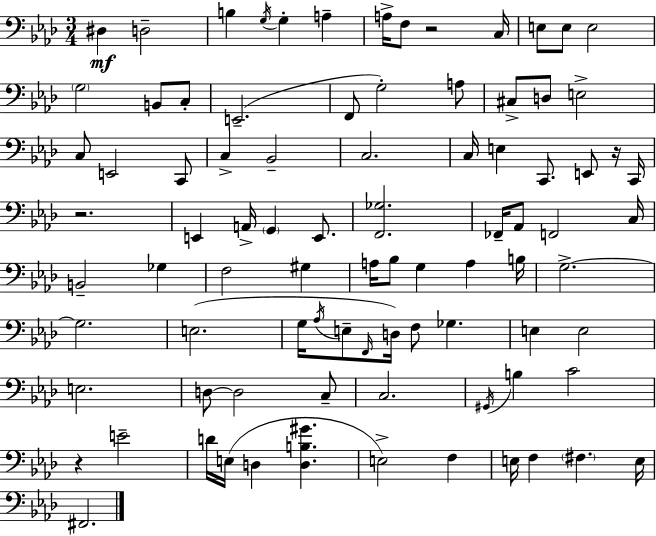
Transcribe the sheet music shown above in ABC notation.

X:1
T:
M:3/4
L:1/8
K:Ab clef=bass
!mf!^D,2 !tenuto!=D,4 | =B,2 {/G,/2} .G,2 !tenuto!=A,2 | !accent!=A,/2 F, z4 C,/2 | =E, =E, =E,4 |
G,4 =B,, .C, | (!tenuto!=E,,6 | F,, .G,4) =A, | !accent!^C, =D, !accent!=E,4 |
C, =E,,4 C,, | !accent!C,2 !tenuto!B,,4 | C,6 | C,/2 =E,2 C,,3/2 =E,, z/2 C,,/2 |
z6 | =E,,2 !accent!=A,,/2 G,,2 =E,,3/2 | [F,,_G,]6 | !tenuto!_F,,/2 A,, =F,,4 C,/2 |
!tenuto!=B,,4 _G,2 | F,4 ^G,2 | =A,/2 B, G,2 =A,2 =B,/2 | !accent!G,6- |
G,6 | (=E,6 | G,/2 {/A,/2} !tenuto!=E, {F,,/2} =D,/2) F, _G,3 | =E,2 =E,4 |
=E,6 | =D,- =D,4 !tenuto!C, | C,6 | {/^G,,/2} =B,2 C4 |
z2 !tenuto!=E4 | =D/2 (=E,/2 =D,2 [=D,=B,^G]3 | !accent!=E,4) F,2 | =E,/2 F,2 ^F,3 =E,/2 |
^F,,6 |]